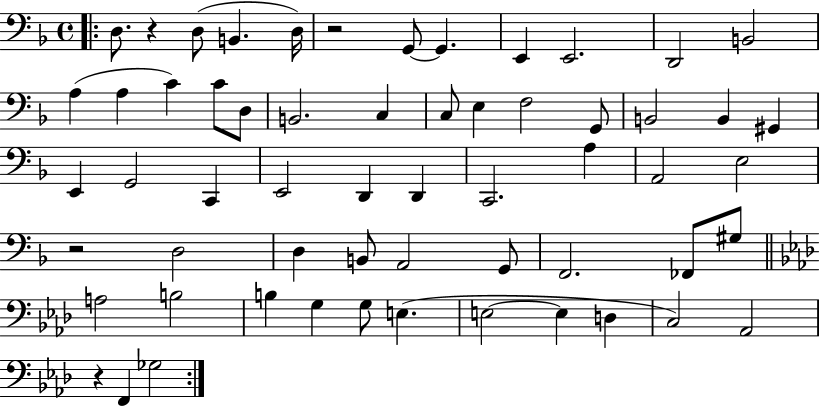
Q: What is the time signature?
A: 4/4